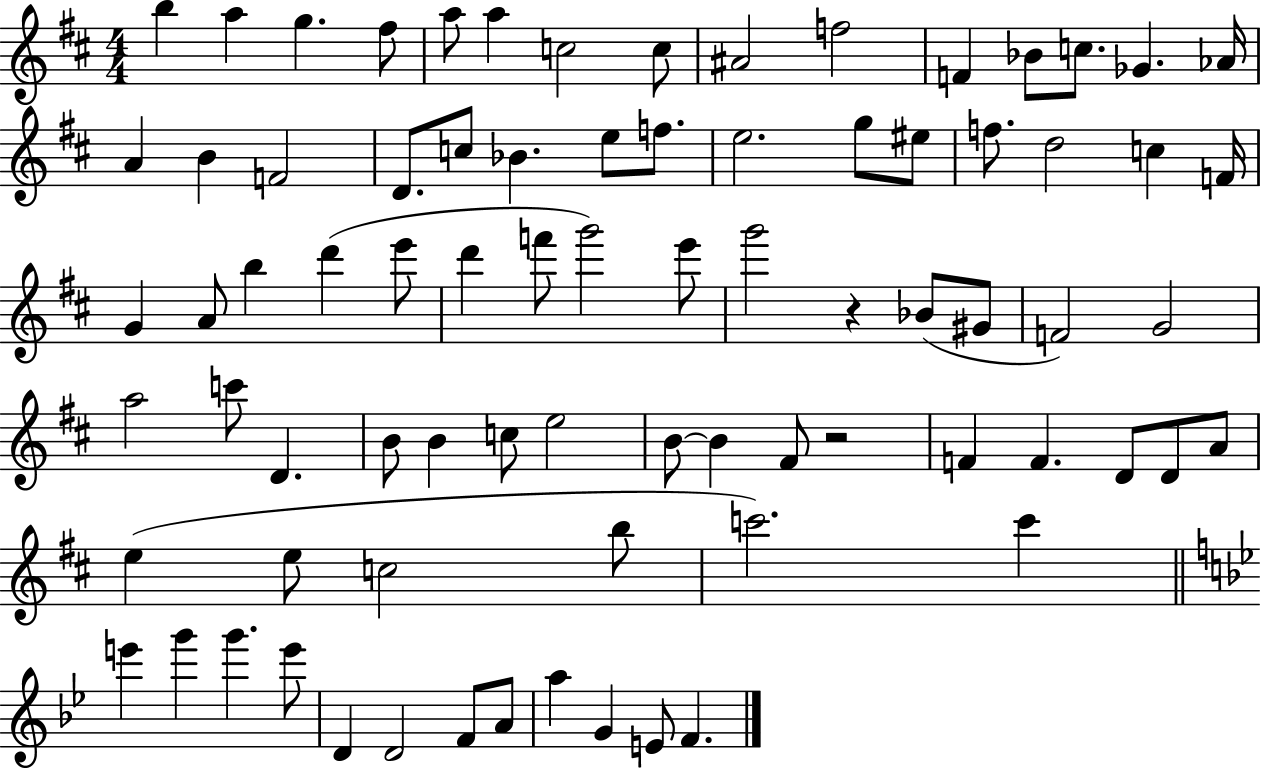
{
  \clef treble
  \numericTimeSignature
  \time 4/4
  \key d \major
  b''4 a''4 g''4. fis''8 | a''8 a''4 c''2 c''8 | ais'2 f''2 | f'4 bes'8 c''8. ges'4. aes'16 | \break a'4 b'4 f'2 | d'8. c''8 bes'4. e''8 f''8. | e''2. g''8 eis''8 | f''8. d''2 c''4 f'16 | \break g'4 a'8 b''4 d'''4( e'''8 | d'''4 f'''8 g'''2) e'''8 | g'''2 r4 bes'8( gis'8 | f'2) g'2 | \break a''2 c'''8 d'4. | b'8 b'4 c''8 e''2 | b'8~ b'4 fis'8 r2 | f'4 f'4. d'8 d'8 a'8 | \break e''4( e''8 c''2 b''8 | c'''2.) c'''4 | \bar "||" \break \key bes \major e'''4 g'''4 g'''4. e'''8 | d'4 d'2 f'8 a'8 | a''4 g'4 e'8 f'4. | \bar "|."
}